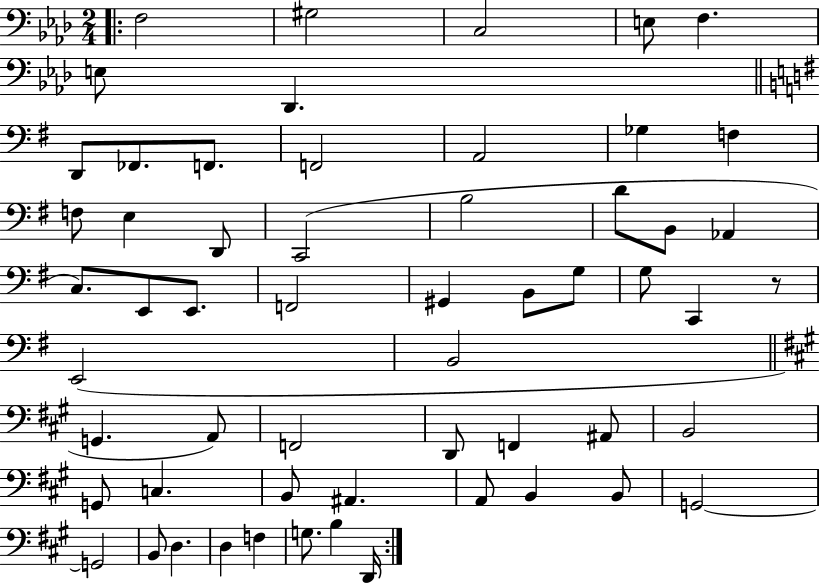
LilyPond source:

{
  \clef bass
  \numericTimeSignature
  \time 2/4
  \key aes \major
  \repeat volta 2 { \bar ".|:" f2 | gis2 | c2 | e8 f4. | \break e8 des,4. | \bar "||" \break \key g \major d,8 fes,8. f,8. | f,2 | a,2 | ges4 f4 | \break f8 e4 d,8 | c,2( | b2 | d'8 b,8 aes,4 | \break c8.) e,8 e,8. | f,2 | gis,4 b,8 g8 | g8 c,4 r8 | \break e,2( | b,2 | \bar "||" \break \key a \major g,4. a,8) | f,2 | d,8 f,4 ais,8 | b,2 | \break g,8 c4. | b,8 ais,4. | a,8 b,4 b,8 | g,2~ | \break g,2 | b,8 d4. | d4 f4 | g8. b4 d,16 | \break }
}